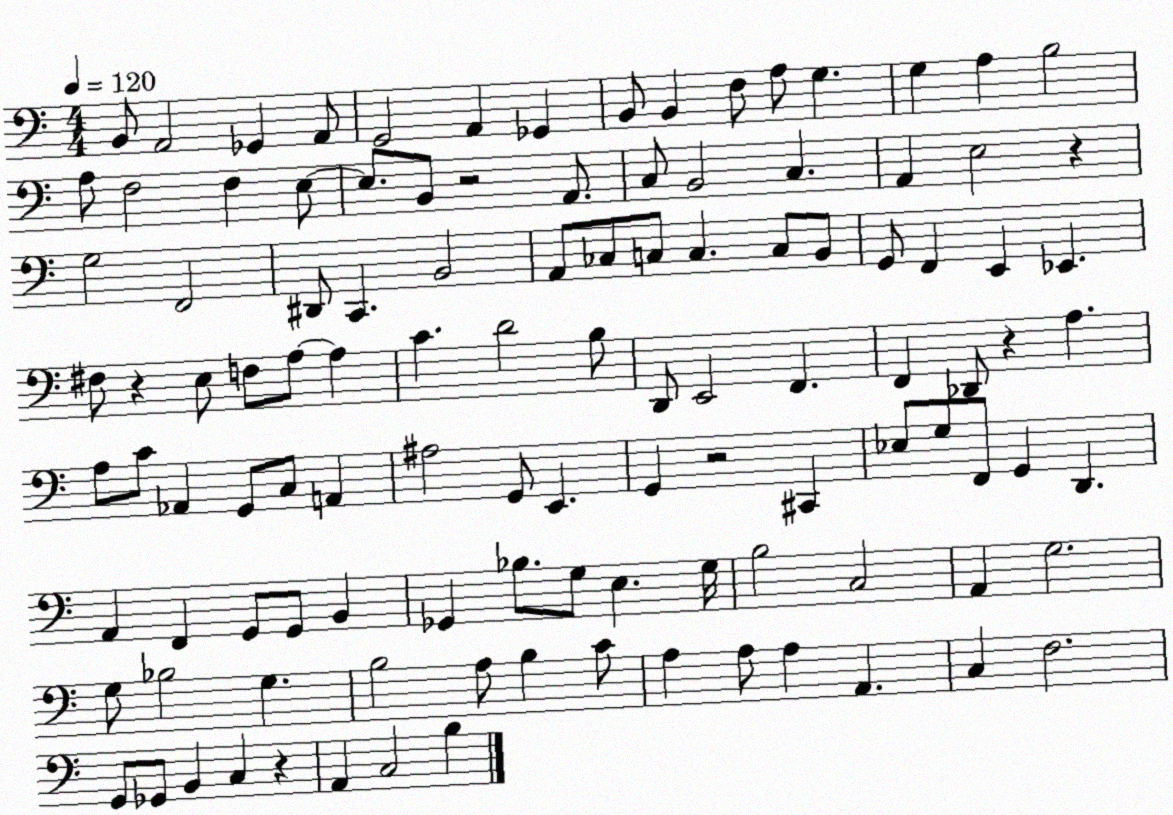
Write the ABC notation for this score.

X:1
T:
M:4/4
L:1/8
Q:1/4=120
K:C clef=bass
B,, A,,4 _G,,2 A,, | G,,4 A,,2 _G,,2 | B,, B,,2 F, A, G,3 | G,2 A,2 B,4 |
A, F,4 F,2 E,- | E,3/2 B,, z4 A,,3/2 | C, B,,4 C,3 | A,,2 E,4 z2 |
G,4 F,,4 | ^D,, C,,3 B,,4 | A,, _C, =C, =C,3 =C, B,, | G,, F,,2 E,,2 _E,,3 |
^F, z2 E, =F, A,- A,2 | C3 D4 B, | D,, E,,4 F,,3 | F,,2 _D,, z2 A,3 |
A, C _A,,2 G,, C, =A,,2 | ^A,4 G,, E,,3 | G,,2 z4 ^C,,2 | _E, G, F,, G,,2 D,,3 |
A,,2 F,,2 G,, G,, B,,2 | _G,,2 _B,3/2 =G, E,3 =G,/2 | B,4 C,4 | A,,2 G,6 |
G, _B,4 G,3 | B,4 A, B,2 C | A,2 A, A,2 A,,3 | C,2 F,6 |
G,, _G,, B,,2 C,2 z2 | A,,2 C,4 B,2 |]